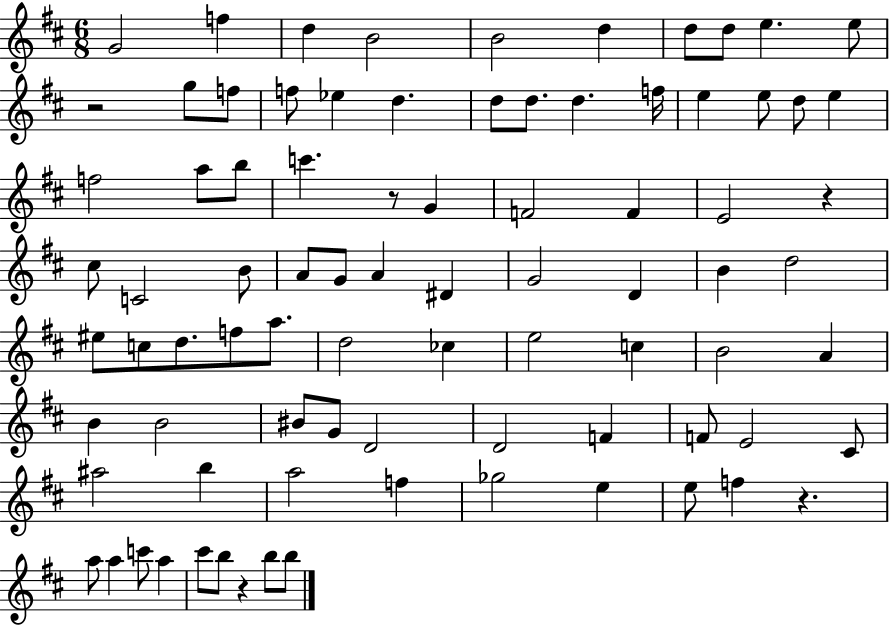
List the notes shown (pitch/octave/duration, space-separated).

G4/h F5/q D5/q B4/h B4/h D5/q D5/e D5/e E5/q. E5/e R/h G5/e F5/e F5/e Eb5/q D5/q. D5/e D5/e. D5/q. F5/s E5/q E5/e D5/e E5/q F5/h A5/e B5/e C6/q. R/e G4/q F4/h F4/q E4/h R/q C#5/e C4/h B4/e A4/e G4/e A4/q D#4/q G4/h D4/q B4/q D5/h E#5/e C5/e D5/e. F5/e A5/e. D5/h Cb5/q E5/h C5/q B4/h A4/q B4/q B4/h B#4/e G4/e D4/h D4/h F4/q F4/e E4/h C#4/e A#5/h B5/q A5/h F5/q Gb5/h E5/q E5/e F5/q R/q. A5/e A5/q C6/e A5/q C#6/e B5/e R/q B5/e B5/e